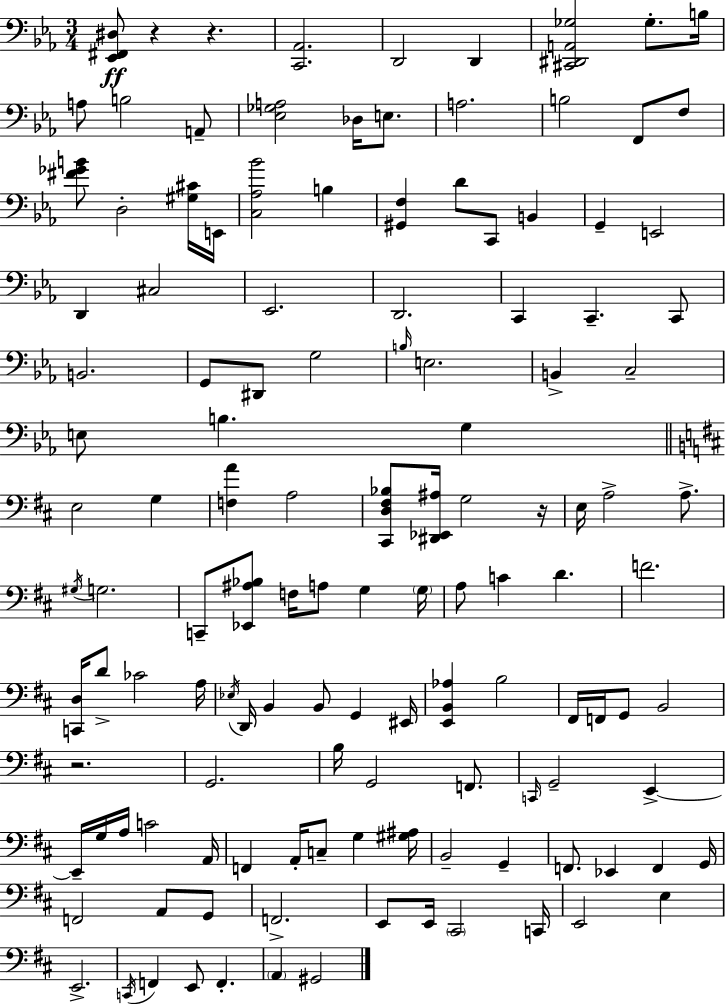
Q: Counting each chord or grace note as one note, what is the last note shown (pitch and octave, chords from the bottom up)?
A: G#2